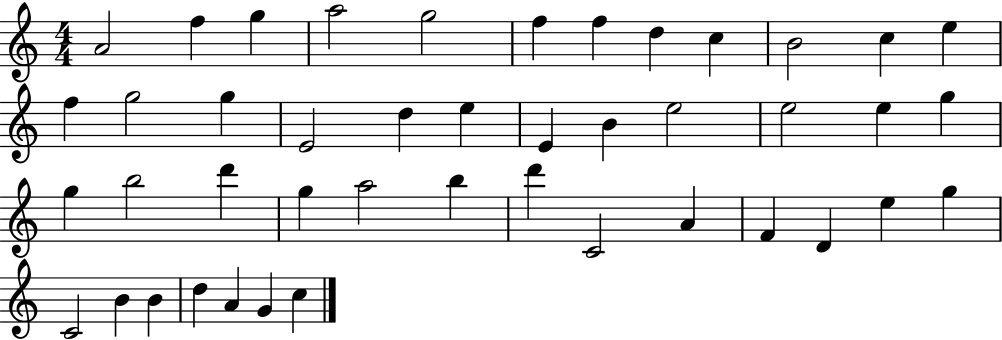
X:1
T:
M:4/4
L:1/8
K:C
A4 f2 g2 | a4 g4 | f2 f2 d2 c2 | B4 c2 e2 |
f2 g4 g2 | E4 d2 e2 | E2 B2 e4 | e4 e2 g2 |
g2 b4 d'2 | g2 a4 b2 | d'2 C4 A2 | F2 D2 e2 g2 |
C4 B2 B2 | d2 A2 G2 c2 |]